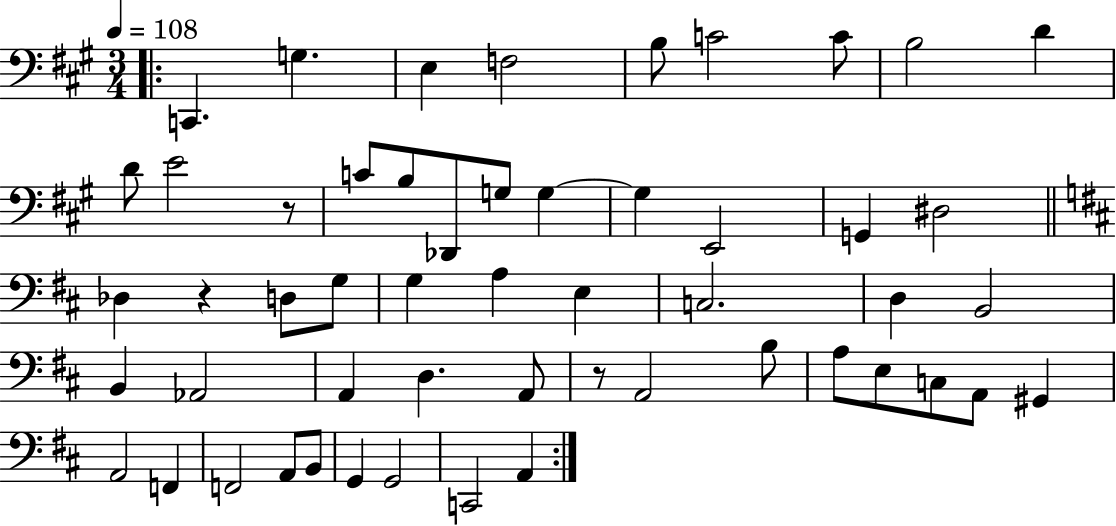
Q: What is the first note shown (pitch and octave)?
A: C2